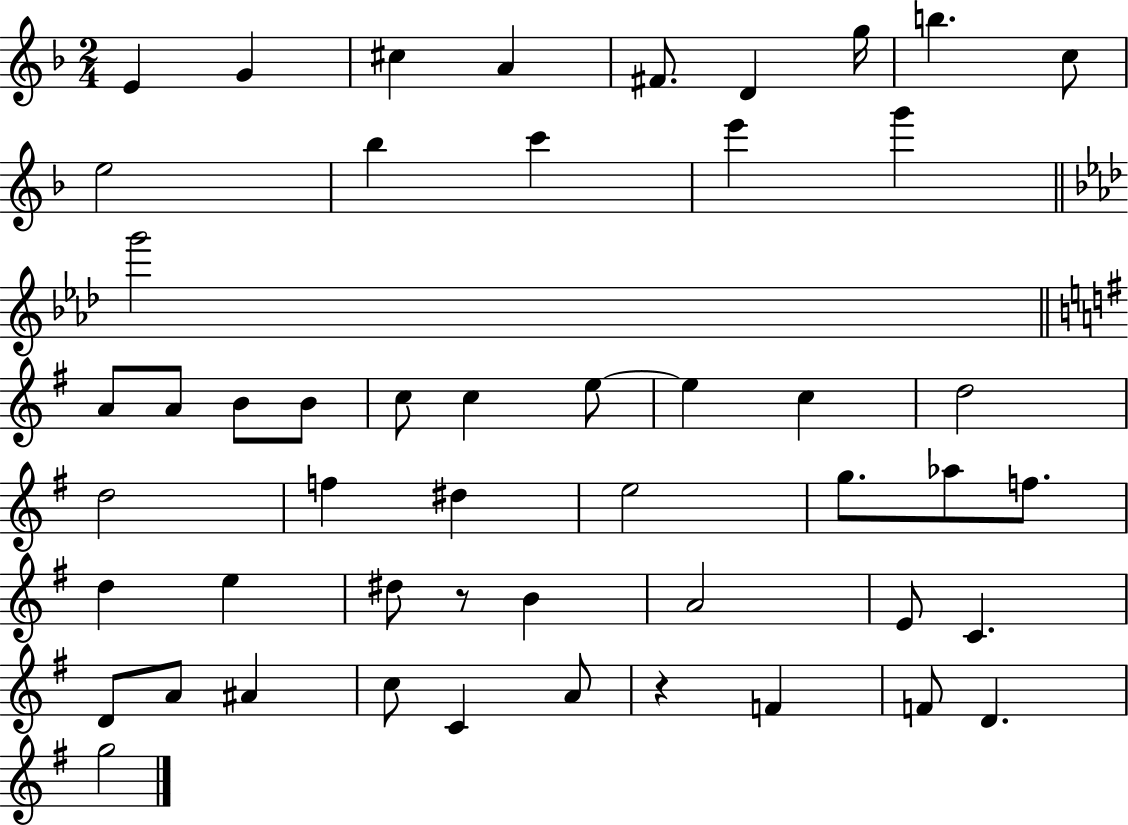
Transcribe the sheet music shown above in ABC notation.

X:1
T:
M:2/4
L:1/8
K:F
E2 G2 | ^c2 A2 | ^F3/2 D2 g/2 | =b3 c |
e4 | b2 c'2 | e'2 g'2 ||
K:Ab
g'4 ||
K:G
A A B B | c c2 e- | e2 c2 | d4 |
d4 | =f2 ^d2 | e4 | g3/2 _a =f3/2 |
d2 e2 | ^d z B2 | A4 | E C3 |
D A ^A2 | c C2 A | z2 =F2 | =F D3 |
g4 |]